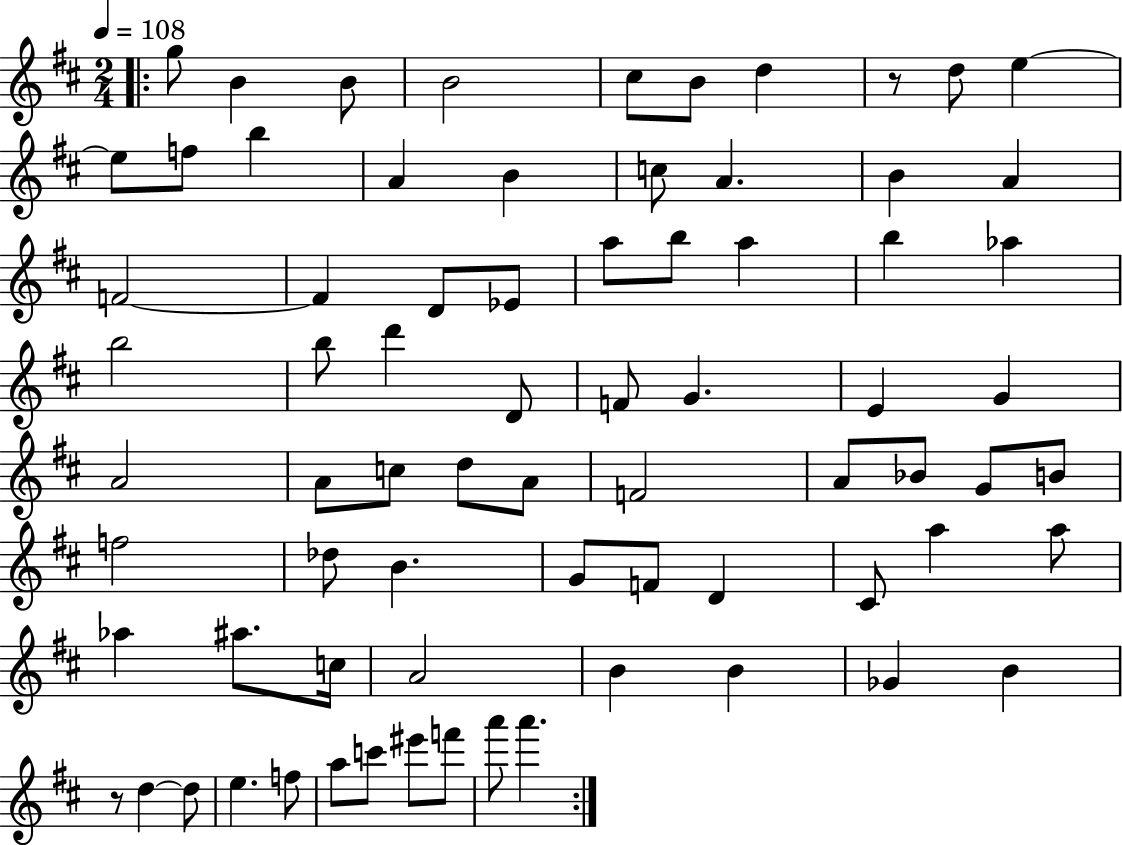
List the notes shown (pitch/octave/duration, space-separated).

G5/e B4/q B4/e B4/h C#5/e B4/e D5/q R/e D5/e E5/q E5/e F5/e B5/q A4/q B4/q C5/e A4/q. B4/q A4/q F4/h F4/q D4/e Eb4/e A5/e B5/e A5/q B5/q Ab5/q B5/h B5/e D6/q D4/e F4/e G4/q. E4/q G4/q A4/h A4/e C5/e D5/e A4/e F4/h A4/e Bb4/e G4/e B4/e F5/h Db5/e B4/q. G4/e F4/e D4/q C#4/e A5/q A5/e Ab5/q A#5/e. C5/s A4/h B4/q B4/q Gb4/q B4/q R/e D5/q D5/e E5/q. F5/e A5/e C6/e E#6/e F6/e A6/e A6/q.